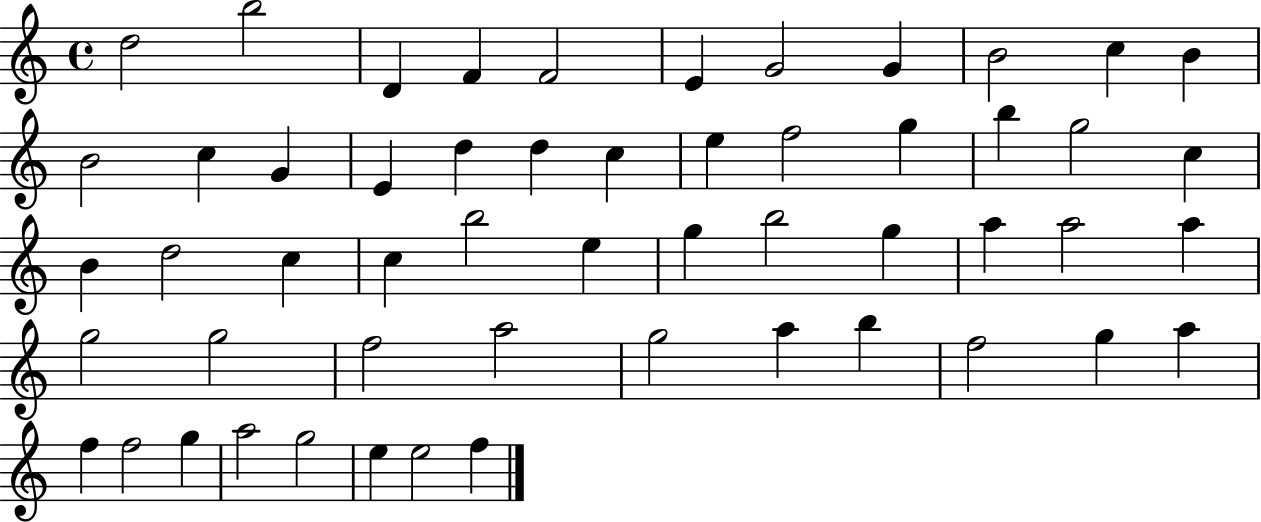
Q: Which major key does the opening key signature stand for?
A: C major